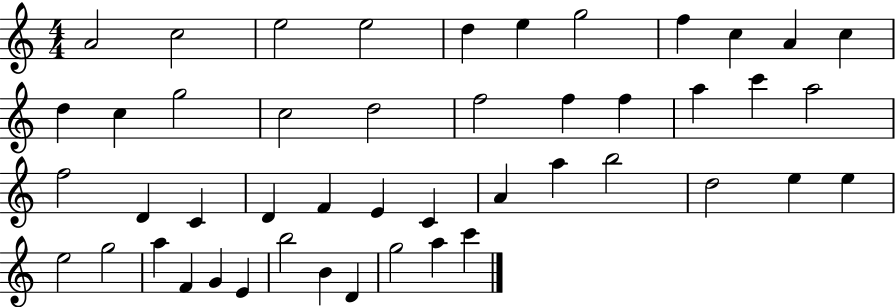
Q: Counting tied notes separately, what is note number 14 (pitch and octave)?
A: G5